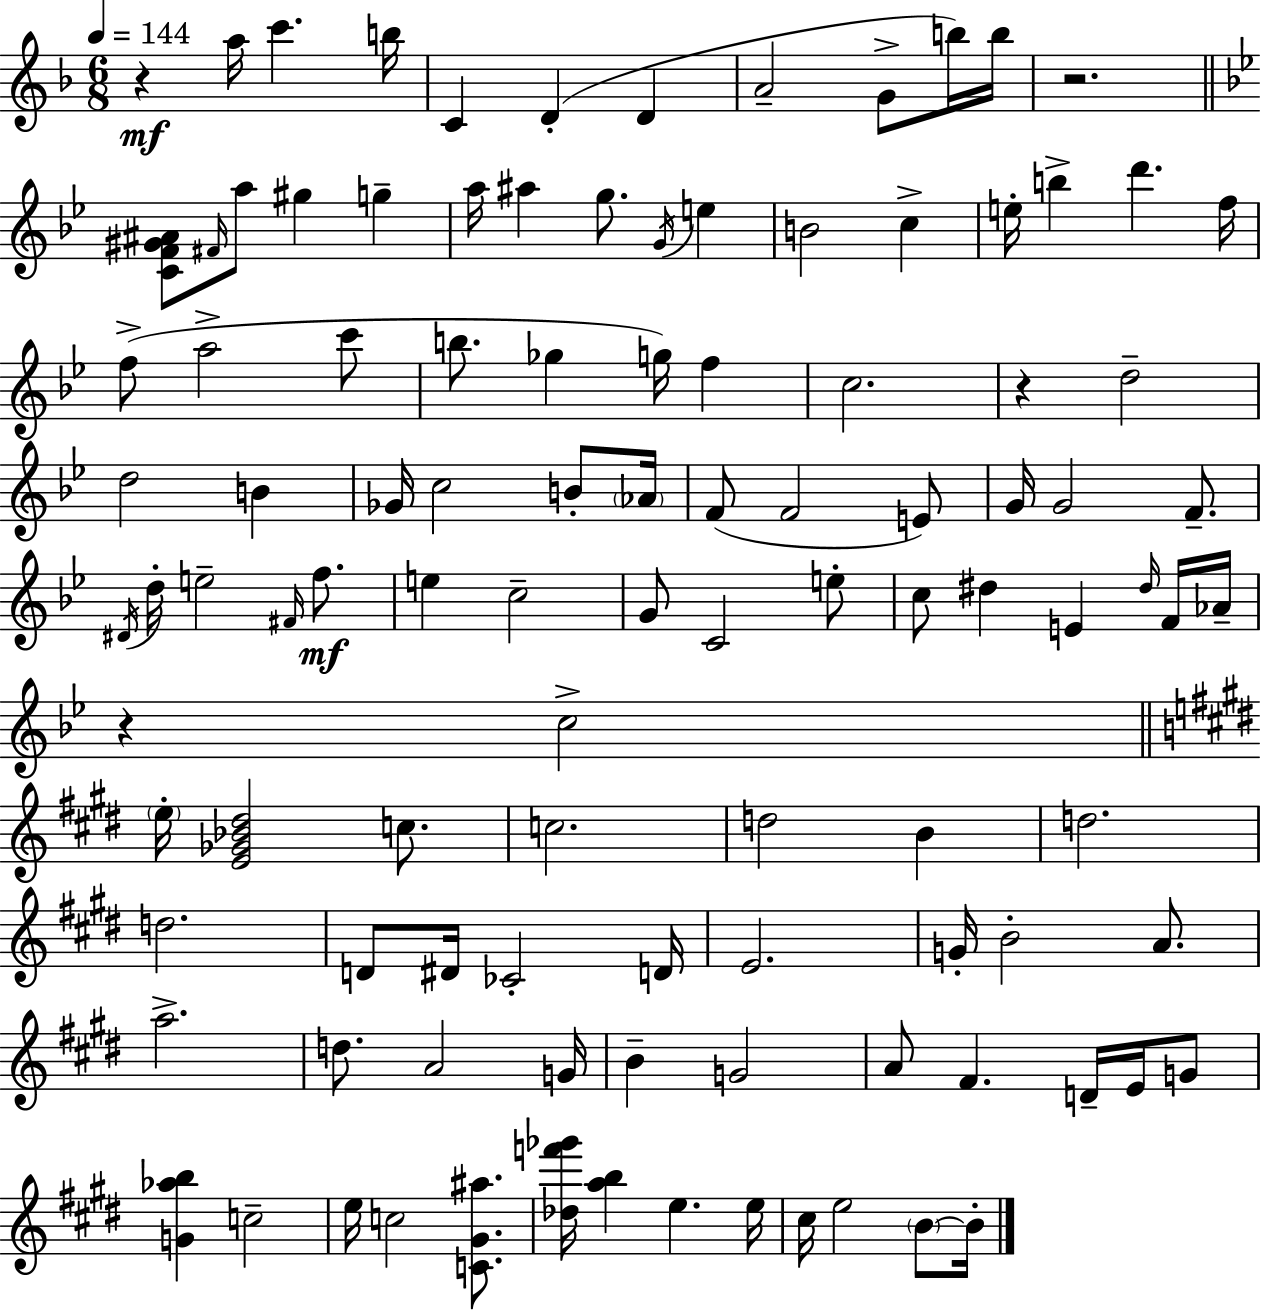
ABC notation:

X:1
T:
M:6/8
L:1/8
Q:1/4=144
K:F
!mf!z2 a/2 c'3 =b/2 | C2 (.D2 D2 | !tenuto!A4 !accent!G =b/2) =b/2 | z6 ||
K:Bb
[CF^G^A] {^F/2} =a ^g2 !tenuto!=g2 | a/2 ^a2 g3/2 {/G/2} =e2 | =B4 !accent!c2 | .=e/2 !accent!=b2 d'3 f/2 |
(!accent!f !accent!a4 c' | =b3/2 _g2 =g/2) f2 | c6 | z2 !tenuto!d4 |
d4 =B2 | _G/2 c4 .=B _A/2 | (F F4 =E) | G/2 G4 !tenuto!F3/2 |
{/^D/2} .=d/2 !tenuto!=e4 {^F/2} !mf!=f3/2 | =e2 !tenuto!c4 | G C4 .=e | c ^d2 =E2 {^d/2} F/2 !tenuto!_A/2 |
z2 !accent!c4 ||
K:E
.e/2 [E_G_Bd]4 =c3/2 | =c6 | =d4 B2 | =d6 |
=d6 | =D ^D/2 ._C4 =D/2 | E6 | .=G/2 .B4 A3/2 |
!accent!a6 | =d3/2 A4 =G/2 | !tenuto!B2 =G4 | A F3 !tenuto!=D/2 E/2 =G |
[=G_ab]2 !tenuto!=c4 | e/2 =c4 [=CG^a]3/2 | [_d=f'_g']/2 [ab]2 e3 e/2 | c/2 e4 B- .B/2 |]